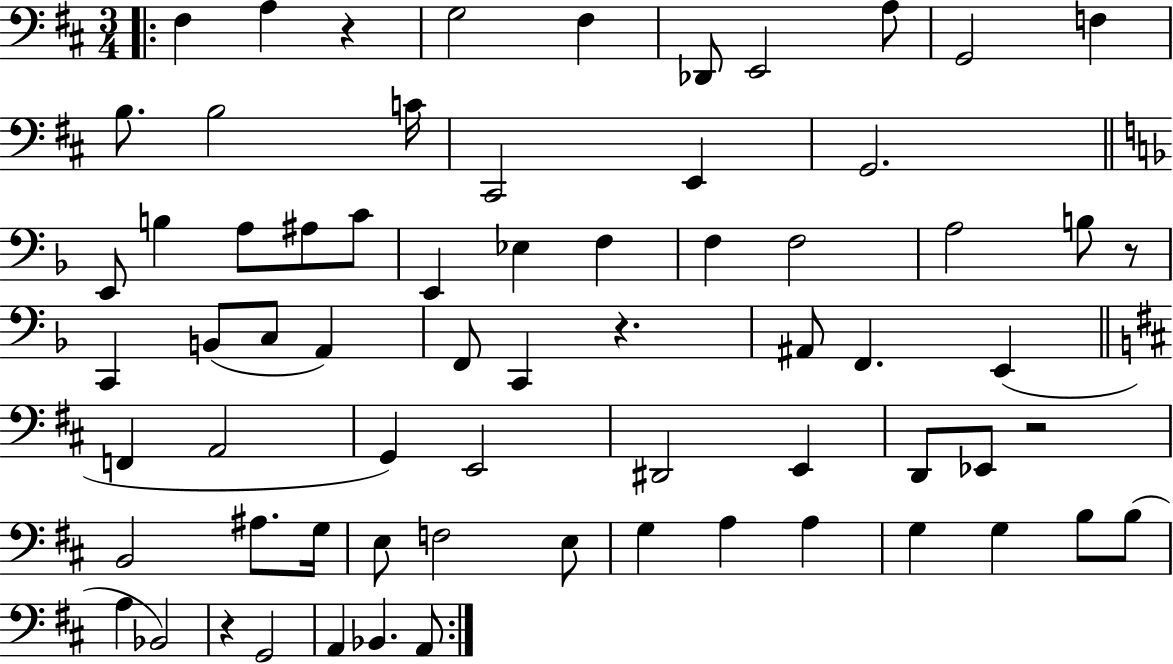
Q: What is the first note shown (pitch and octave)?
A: F#3